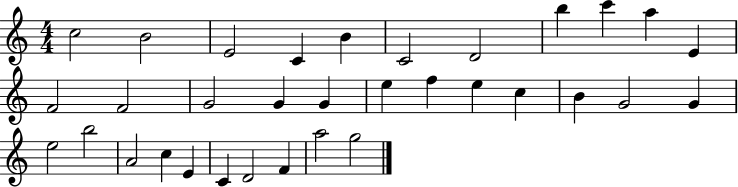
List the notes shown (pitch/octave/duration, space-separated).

C5/h B4/h E4/h C4/q B4/q C4/h D4/h B5/q C6/q A5/q E4/q F4/h F4/h G4/h G4/q G4/q E5/q F5/q E5/q C5/q B4/q G4/h G4/q E5/h B5/h A4/h C5/q E4/q C4/q D4/h F4/q A5/h G5/h